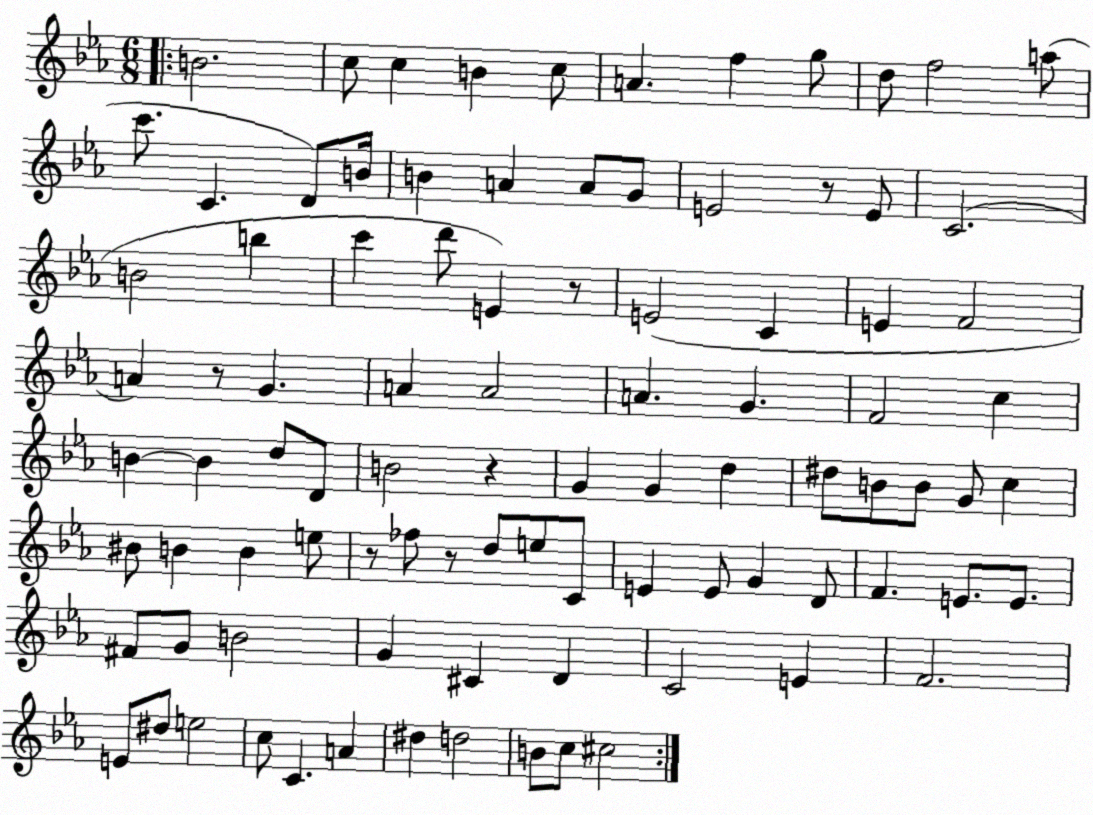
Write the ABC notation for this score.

X:1
T:
M:6/8
L:1/8
K:Eb
|: =B6 | c c2 =B2 c | =A3 f2 g | d f4 (=a |
c'3/2 C3 D) =B/2 | =B2 =A2 =A G | =E4 z =E | (C6 |
=B4 =b2 | c'2 d' =E2) z | (=E4 C2 | =E2 F4 |
=A2) z G3 | =A2 =A4 | =A3 G3 | F4 c2 |
=B2- =B2 d D | =B4 z2 | G2 G2 d2 | ^d =B =B G c2 |
^B =B2 =B2 =e | z _f z d =e C | =E2 =E G2 D | F3 =E3/2 =E3/2 |
^F G =B4 | G2 ^C2 D2 | C4 =E2 | F6 |
=E ^d =e4 | c C3 =A2 | ^d2 =d4 | =B c ^c4 :|